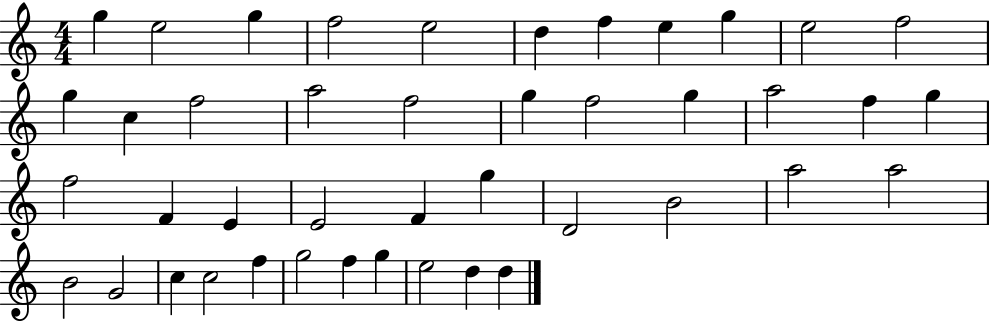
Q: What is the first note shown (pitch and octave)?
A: G5